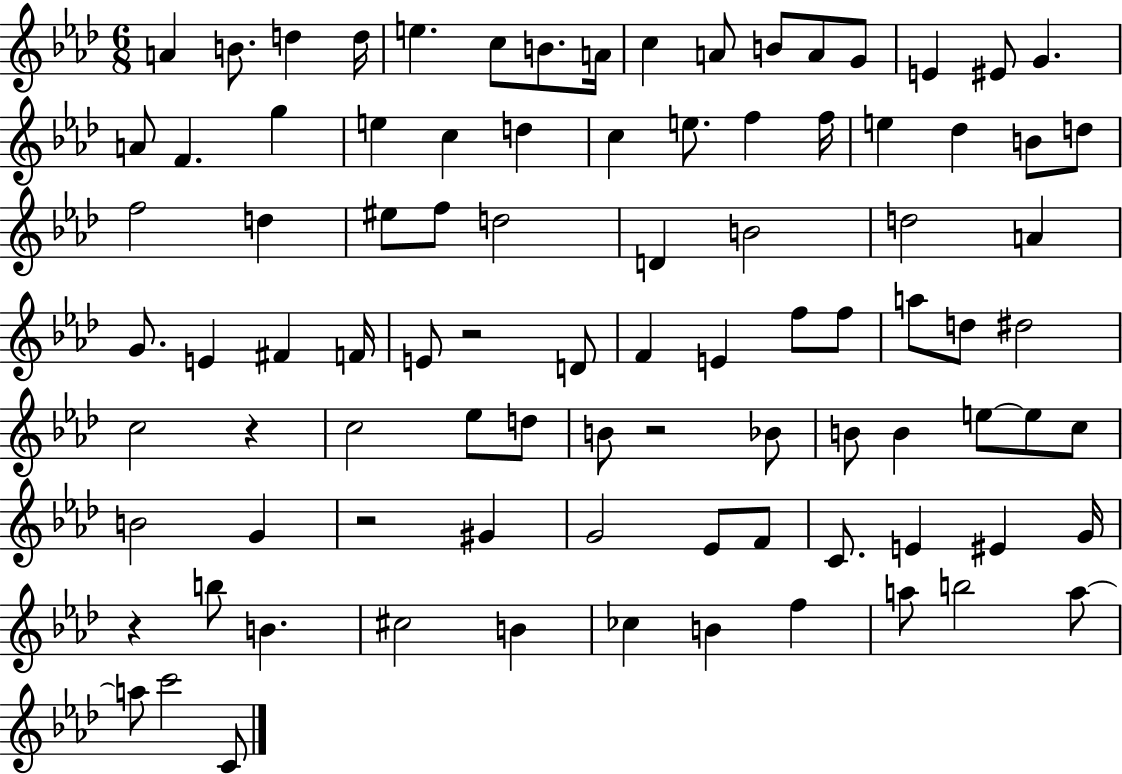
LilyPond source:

{
  \clef treble
  \numericTimeSignature
  \time 6/8
  \key aes \major
  a'4 b'8. d''4 d''16 | e''4. c''8 b'8. a'16 | c''4 a'8 b'8 a'8 g'8 | e'4 eis'8 g'4. | \break a'8 f'4. g''4 | e''4 c''4 d''4 | c''4 e''8. f''4 f''16 | e''4 des''4 b'8 d''8 | \break f''2 d''4 | eis''8 f''8 d''2 | d'4 b'2 | d''2 a'4 | \break g'8. e'4 fis'4 f'16 | e'8 r2 d'8 | f'4 e'4 f''8 f''8 | a''8 d''8 dis''2 | \break c''2 r4 | c''2 ees''8 d''8 | b'8 r2 bes'8 | b'8 b'4 e''8~ e''8 c''8 | \break b'2 g'4 | r2 gis'4 | g'2 ees'8 f'8 | c'8. e'4 eis'4 g'16 | \break r4 b''8 b'4. | cis''2 b'4 | ces''4 b'4 f''4 | a''8 b''2 a''8~ | \break a''8 c'''2 c'8 | \bar "|."
}